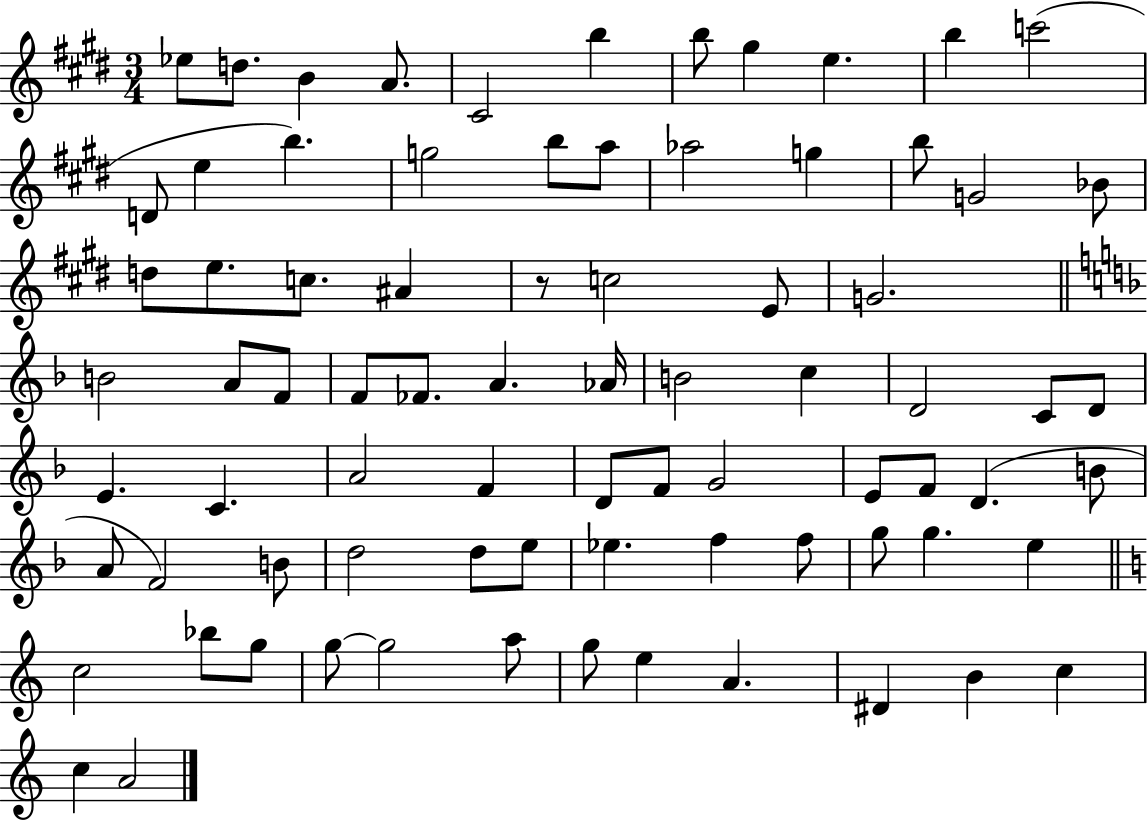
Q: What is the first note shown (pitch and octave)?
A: Eb5